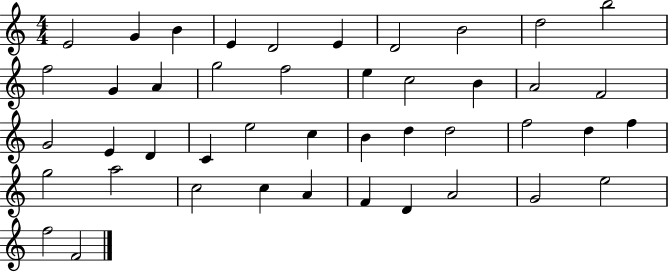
{
  \clef treble
  \numericTimeSignature
  \time 4/4
  \key c \major
  e'2 g'4 b'4 | e'4 d'2 e'4 | d'2 b'2 | d''2 b''2 | \break f''2 g'4 a'4 | g''2 f''2 | e''4 c''2 b'4 | a'2 f'2 | \break g'2 e'4 d'4 | c'4 e''2 c''4 | b'4 d''4 d''2 | f''2 d''4 f''4 | \break g''2 a''2 | c''2 c''4 a'4 | f'4 d'4 a'2 | g'2 e''2 | \break f''2 f'2 | \bar "|."
}